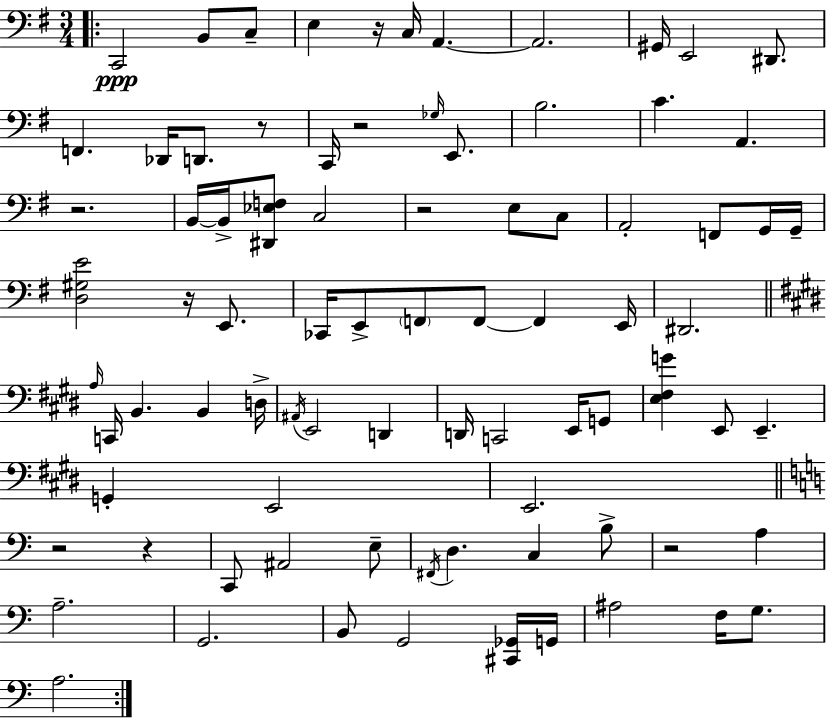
C2/h B2/e C3/e E3/q R/s C3/s A2/q. A2/h. G#2/s E2/h D#2/e. F2/q. Db2/s D2/e. R/e C2/s R/h {Gb3/s} E2/e. B3/h. C4/q. A2/q. R/h. B2/s B2/s [D#2,Eb3,F3]/e C3/h R/h E3/e C3/e A2/h F2/e G2/s G2/s [D3,G#3,E4]/h R/s E2/e. Cb2/s E2/e F2/e F2/e F2/q E2/s D#2/h. {A3/s} C2/s B2/q. B2/q D3/s {A#2/s} E2/h D2/q D2/s C2/h E2/s G2/e [E3,F#3,G4]/q E2/e E2/q. G2/q E2/h E2/h. R/h R/q C2/e A#2/h E3/e {F#2/s} D3/q. C3/q B3/e R/h A3/q A3/h. G2/h. B2/e G2/h [C#2,Gb2]/s G2/s A#3/h F3/s G3/e. A3/h.